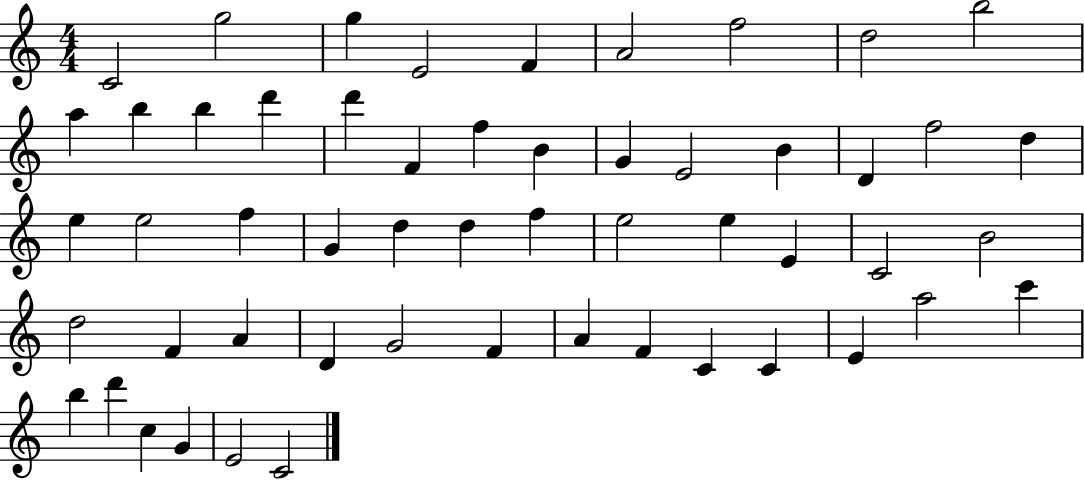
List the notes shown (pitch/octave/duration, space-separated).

C4/h G5/h G5/q E4/h F4/q A4/h F5/h D5/h B5/h A5/q B5/q B5/q D6/q D6/q F4/q F5/q B4/q G4/q E4/h B4/q D4/q F5/h D5/q E5/q E5/h F5/q G4/q D5/q D5/q F5/q E5/h E5/q E4/q C4/h B4/h D5/h F4/q A4/q D4/q G4/h F4/q A4/q F4/q C4/q C4/q E4/q A5/h C6/q B5/q D6/q C5/q G4/q E4/h C4/h